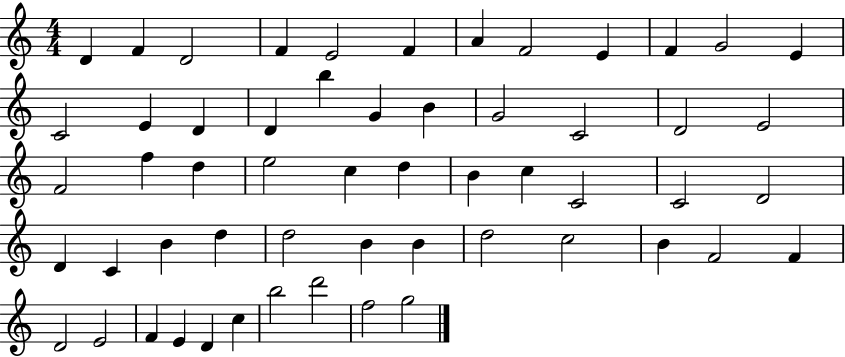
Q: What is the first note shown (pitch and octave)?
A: D4